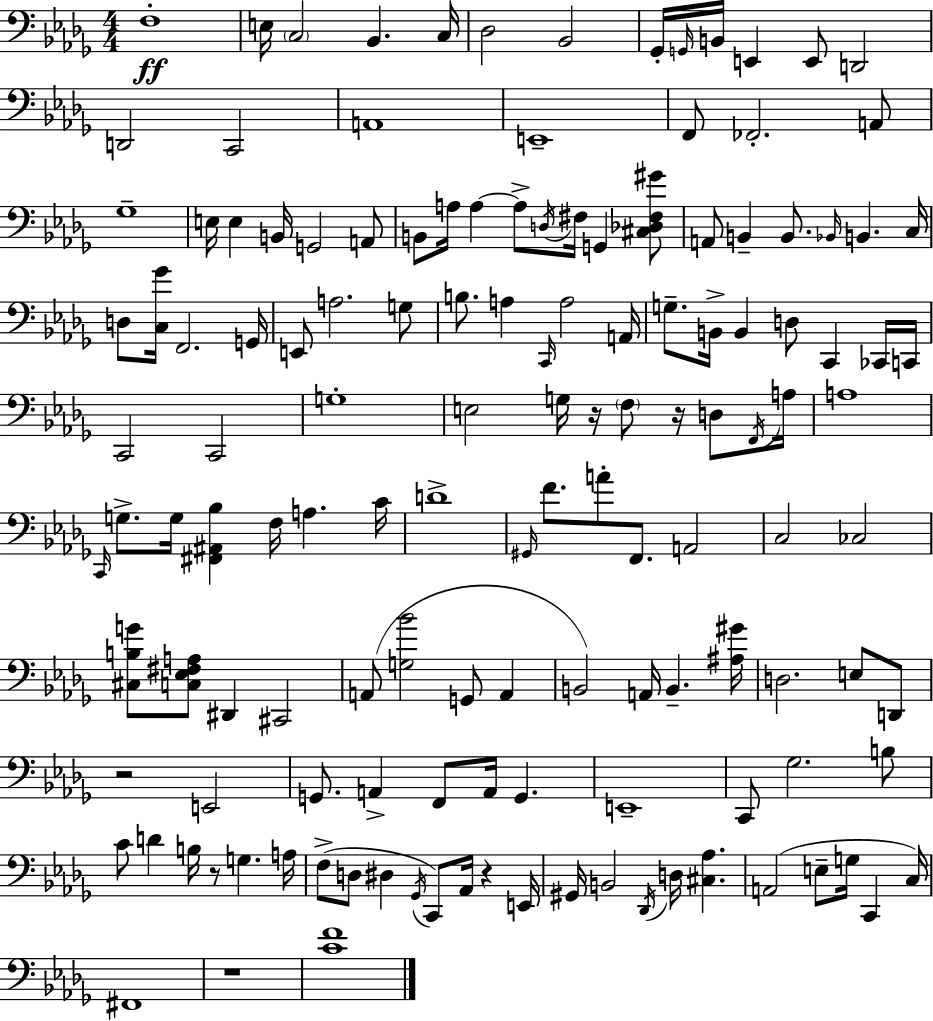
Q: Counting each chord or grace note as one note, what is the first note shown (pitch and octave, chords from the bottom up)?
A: F3